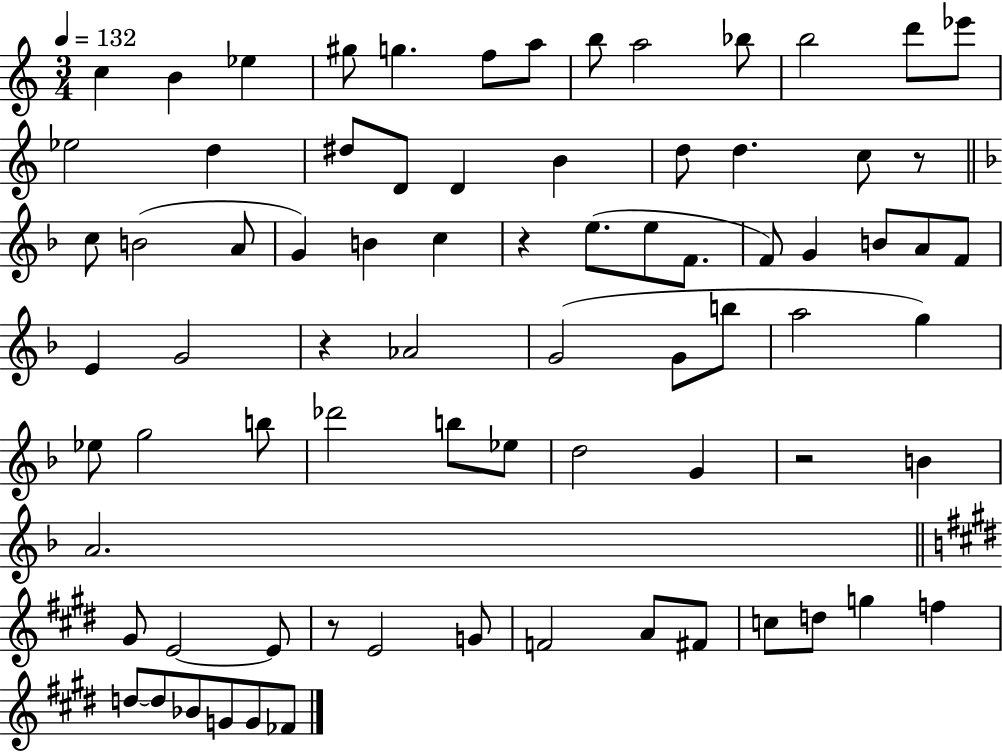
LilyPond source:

{
  \clef treble
  \numericTimeSignature
  \time 3/4
  \key c \major
  \tempo 4 = 132
  c''4 b'4 ees''4 | gis''8 g''4. f''8 a''8 | b''8 a''2 bes''8 | b''2 d'''8 ees'''8 | \break ees''2 d''4 | dis''8 d'8 d'4 b'4 | d''8 d''4. c''8 r8 | \bar "||" \break \key d \minor c''8 b'2( a'8 | g'4) b'4 c''4 | r4 e''8.( e''8 f'8. | f'8) g'4 b'8 a'8 f'8 | \break e'4 g'2 | r4 aes'2 | g'2( g'8 b''8 | a''2 g''4) | \break ees''8 g''2 b''8 | des'''2 b''8 ees''8 | d''2 g'4 | r2 b'4 | \break a'2. | \bar "||" \break \key e \major gis'8 e'2~ e'8 | r8 e'2 g'8 | f'2 a'8 fis'8 | c''8 d''8 g''4 f''4 | \break d''8~ d''8 bes'8 g'8 g'8 fes'8 | \bar "|."
}